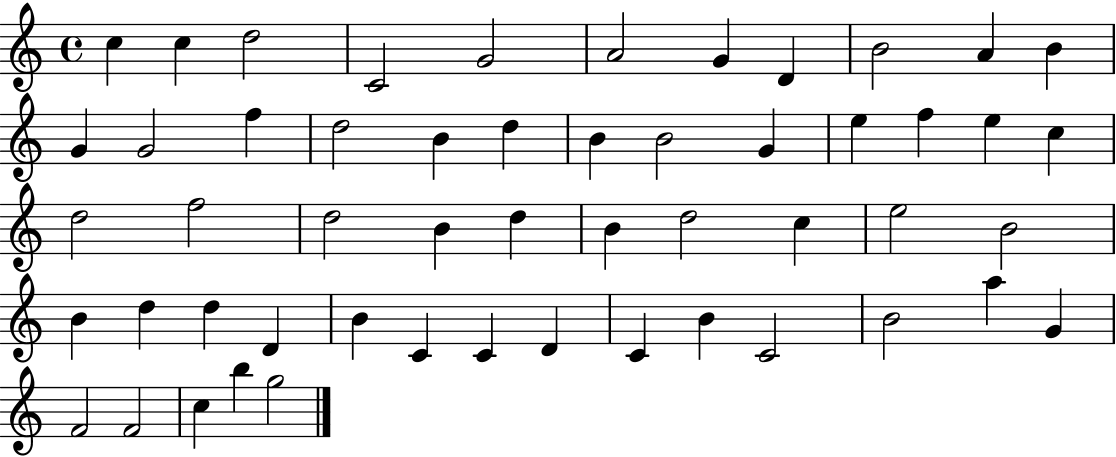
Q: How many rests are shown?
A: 0